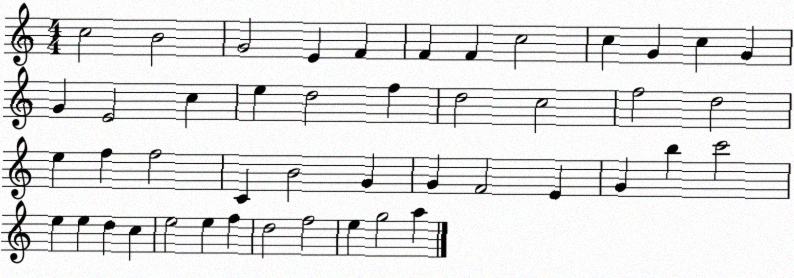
X:1
T:
M:4/4
L:1/8
K:C
c4 B4 | G4 E2 F2 | F2 F2 c4 | c2 G2 c2 G2 |
G2 E4 c2 | e2 d4 f2 | d4 c4 | f4 d4 |
e2 f2 f4 | C2 B4 G2 | G2 F4 E2 | G2 b2 c'4 |
e2 e2 d2 c2 | e4 e2 f2 | d4 f4 | e2 g4 a2 |]